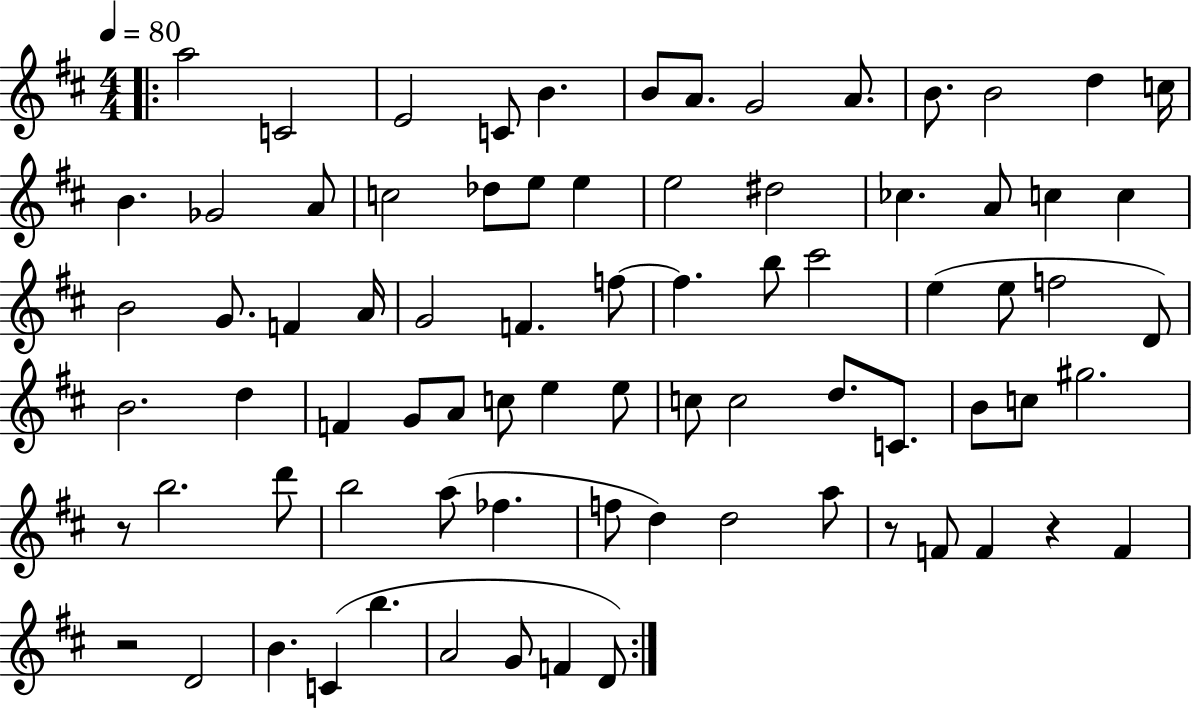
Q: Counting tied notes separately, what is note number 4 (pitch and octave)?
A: C4